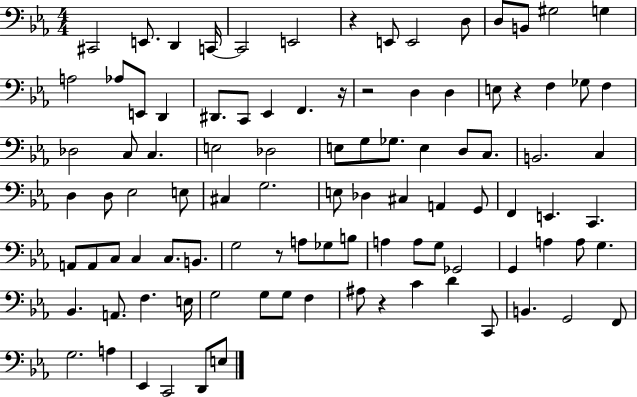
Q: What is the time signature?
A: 4/4